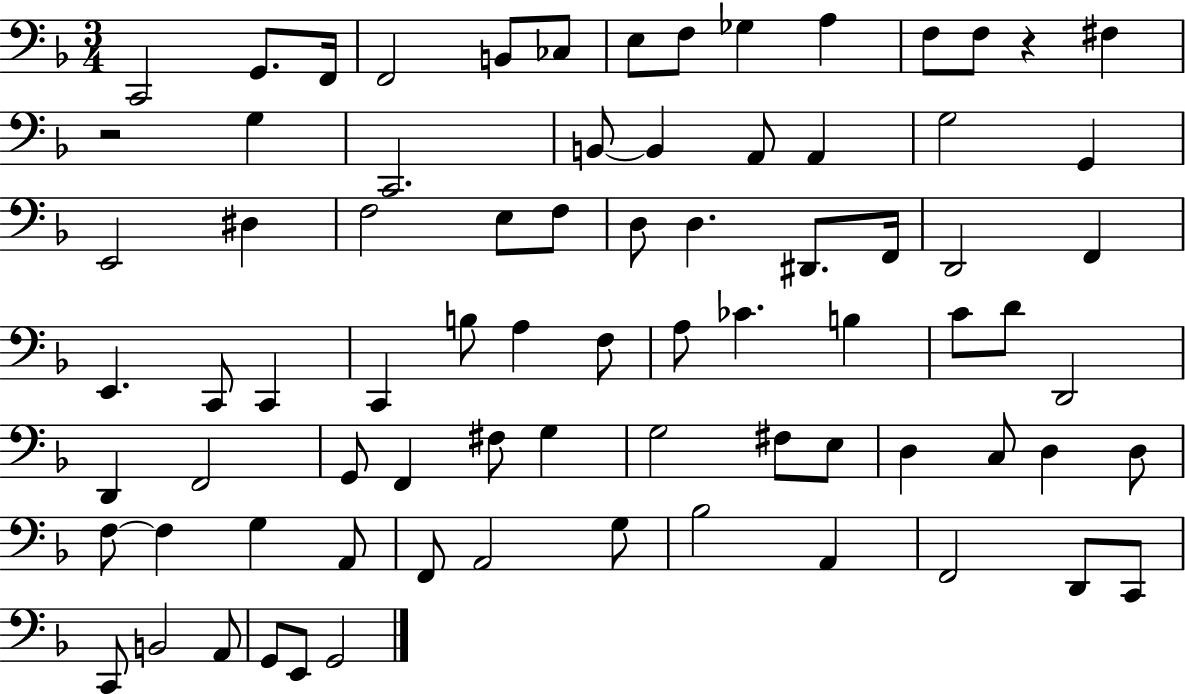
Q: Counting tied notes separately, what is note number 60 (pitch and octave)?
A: F3